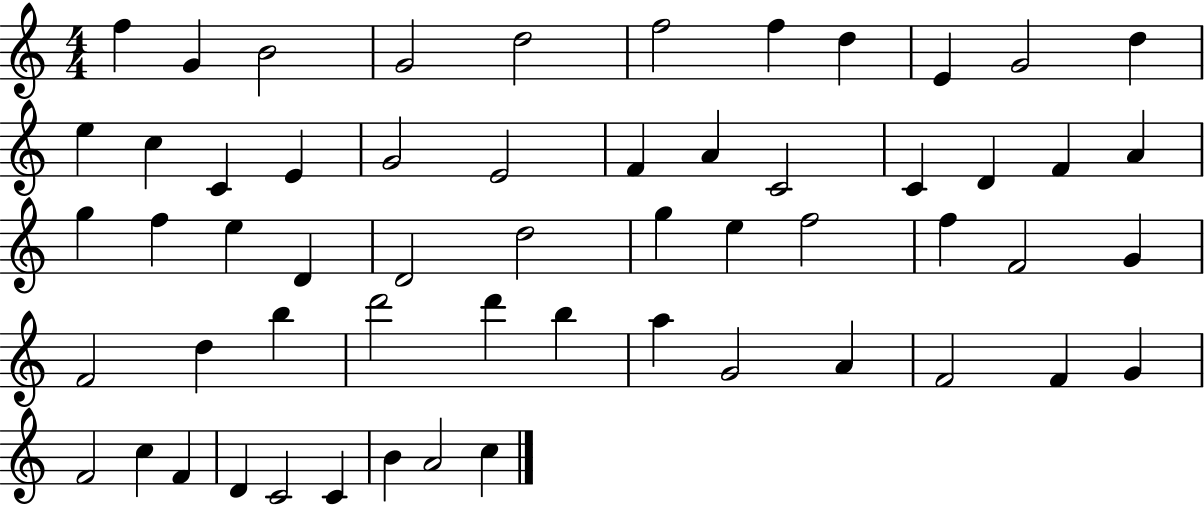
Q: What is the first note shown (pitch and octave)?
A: F5